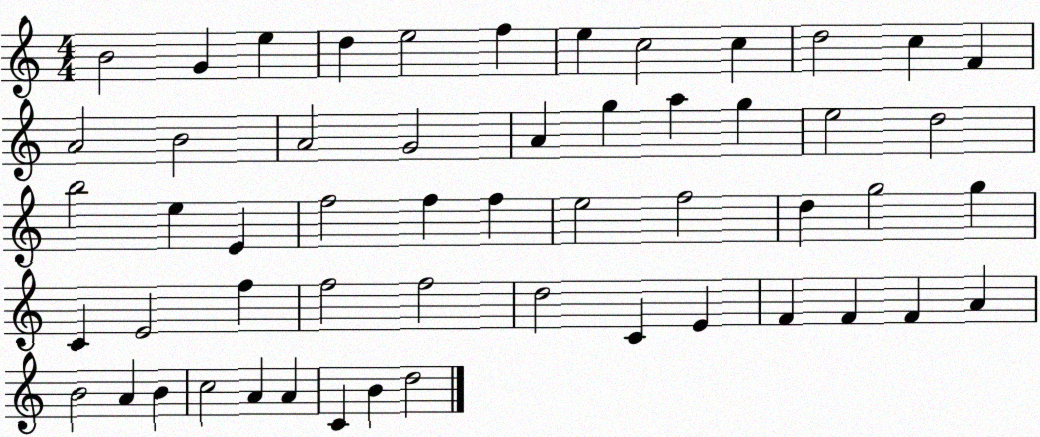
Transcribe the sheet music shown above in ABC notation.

X:1
T:
M:4/4
L:1/8
K:C
B4 G2 e2 | d2 e4 f2 | e2 c4 c2 | d4 c2 F2 |
A4 B4 | A4 G4 | A2 g2 a2 g2 | e4 d4 |
b4 e2 E2 | f4 f2 f2 | e4 f4 | d2 g4 g2 |
C2 E4 f2 | f4 f4 | d4 C2 E2 | F2 F2 F2 A2 |
B4 A2 B2 | c4 A2 A2 | C2 B2 d4 |]